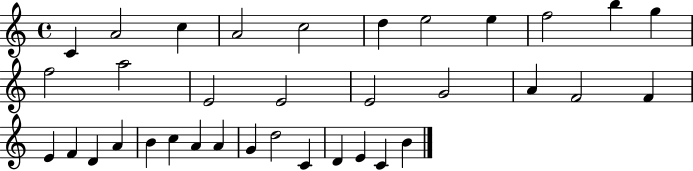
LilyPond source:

{
  \clef treble
  \time 4/4
  \defaultTimeSignature
  \key c \major
  c'4 a'2 c''4 | a'2 c''2 | d''4 e''2 e''4 | f''2 b''4 g''4 | \break f''2 a''2 | e'2 e'2 | e'2 g'2 | a'4 f'2 f'4 | \break e'4 f'4 d'4 a'4 | b'4 c''4 a'4 a'4 | g'4 d''2 c'4 | d'4 e'4 c'4 b'4 | \break \bar "|."
}